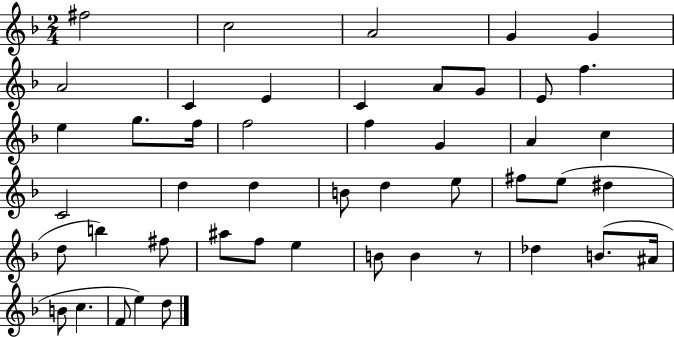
{
  \clef treble
  \numericTimeSignature
  \time 2/4
  \key f \major
  fis''2 | c''2 | a'2 | g'4 g'4 | \break a'2 | c'4 e'4 | c'4 a'8 g'8 | e'8 f''4. | \break e''4 g''8. f''16 | f''2 | f''4 g'4 | a'4 c''4 | \break c'2 | d''4 d''4 | b'8 d''4 e''8 | fis''8 e''8( dis''4 | \break d''8 b''4) fis''8 | ais''8 f''8 e''4 | b'8 b'4 r8 | des''4 b'8.( ais'16 | \break b'8 c''4. | f'8 e''4) d''8 | \bar "|."
}